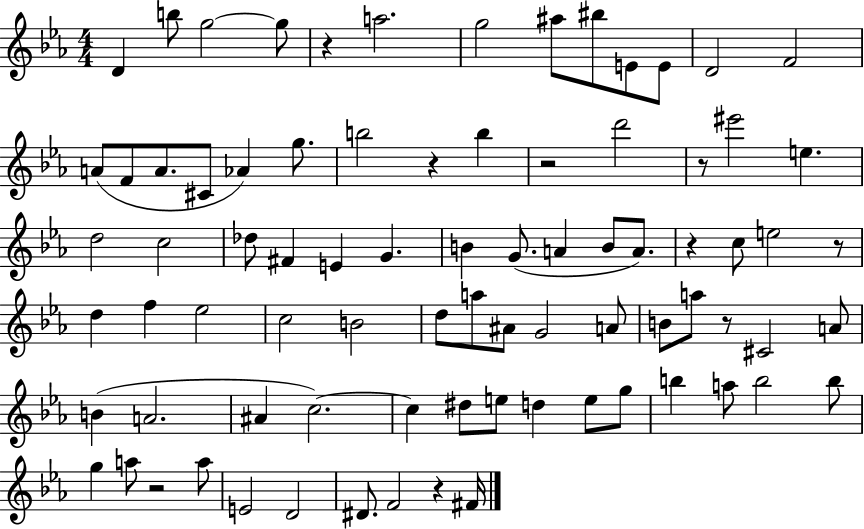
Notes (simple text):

D4/q B5/e G5/h G5/e R/q A5/h. G5/h A#5/e B#5/e E4/e E4/e D4/h F4/h A4/e F4/e A4/e. C#4/e Ab4/q G5/e. B5/h R/q B5/q R/h D6/h R/e E#6/h E5/q. D5/h C5/h Db5/e F#4/q E4/q G4/q. B4/q G4/e. A4/q B4/e A4/e. R/q C5/e E5/h R/e D5/q F5/q Eb5/h C5/h B4/h D5/e A5/e A#4/e G4/h A4/e B4/e A5/e R/e C#4/h A4/e B4/q A4/h. A#4/q C5/h. C5/q D#5/e E5/e D5/q E5/e G5/e B5/q A5/e B5/h B5/e G5/q A5/e R/h A5/e E4/h D4/h D#4/e. F4/h R/q F#4/s